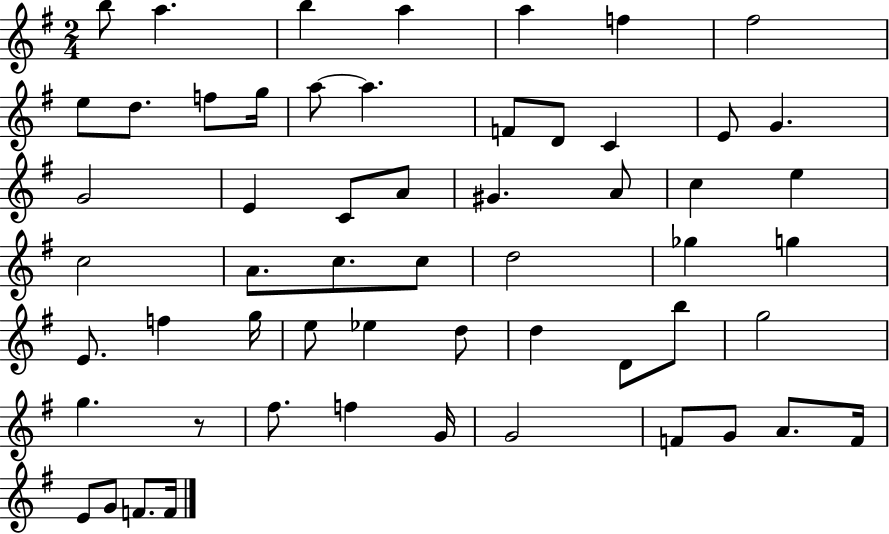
B5/e A5/q. B5/q A5/q A5/q F5/q F#5/h E5/e D5/e. F5/e G5/s A5/e A5/q. F4/e D4/e C4/q E4/e G4/q. G4/h E4/q C4/e A4/e G#4/q. A4/e C5/q E5/q C5/h A4/e. C5/e. C5/e D5/h Gb5/q G5/q E4/e. F5/q G5/s E5/e Eb5/q D5/e D5/q D4/e B5/e G5/h G5/q. R/e F#5/e. F5/q G4/s G4/h F4/e G4/e A4/e. F4/s E4/e G4/e F4/e. F4/s